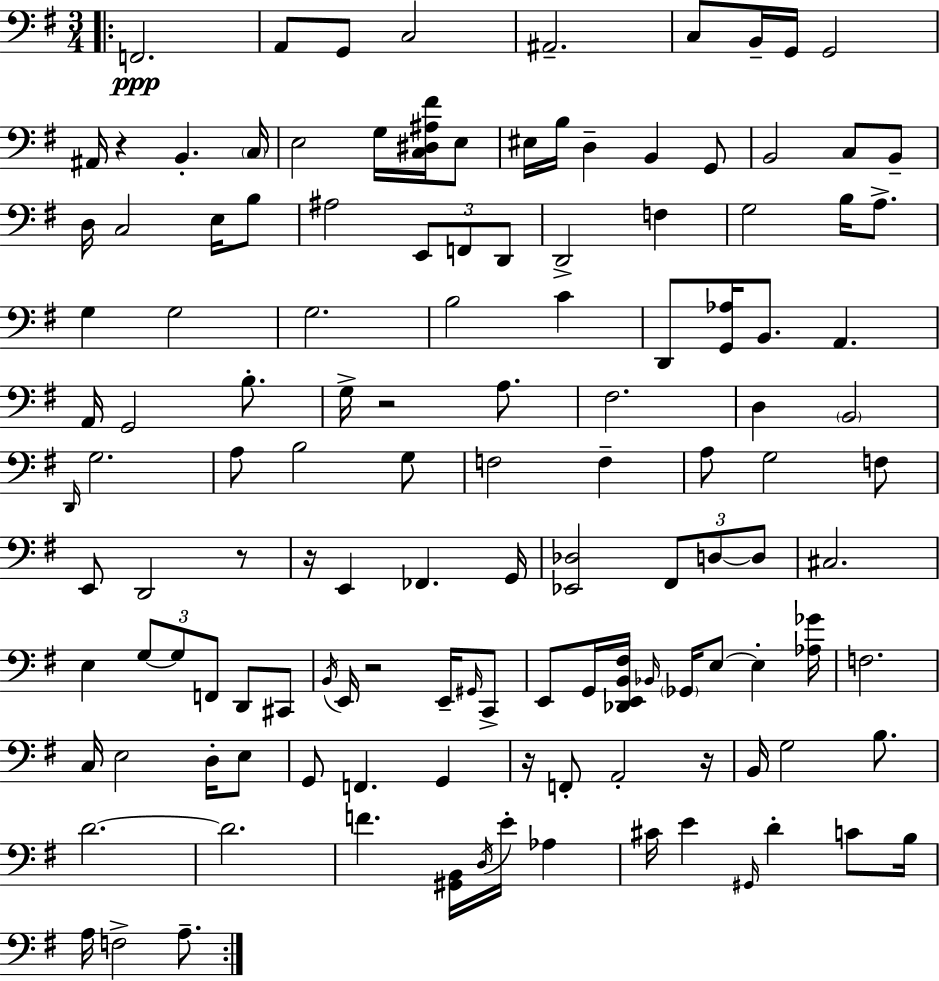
F2/h. A2/e G2/e C3/h A#2/h. C3/e B2/s G2/s G2/h A#2/s R/q B2/q. C3/s E3/h G3/s [C3,D#3,A#3,F#4]/s E3/e E#3/s B3/s D3/q B2/q G2/e B2/h C3/e B2/e D3/s C3/h E3/s B3/e A#3/h 3(E2/e F2/e D2/e) D2/h F3/q G3/h B3/s A3/e. G3/q G3/h G3/h. B3/h C4/q D2/e [G2,Ab3]/s B2/e. A2/q. A2/s G2/h B3/e. G3/s R/h A3/e. F#3/h. D3/q B2/h {D2/s} G3/h. A3/e B3/h G3/e F3/h F3/q A3/e G3/h F3/e E2/e D2/h R/e R/s E2/q Fb2/q. G2/s [Eb2,Db3]/h 3(F#2/e D3/e D3/e) C#3/h. E3/q 3(G3/e G3/e F2/e) D2/e C#2/e {B2/s} E2/s R/h E2/s {G#2/s} C2/e E2/e G2/s [Db2,E2,B2,F#3]/s {Bb2/s} Gb2/s E3/e E3/q [Ab3,Gb4]/s F3/h. C3/s E3/h D3/s E3/e G2/e F2/q. G2/q R/s F2/e A2/h R/s B2/s G3/h B3/e. D4/h. D4/h. F4/q. [G#2,B2]/s {D3/s} E4/s Ab3/q C#4/s E4/q {G#2/s} D4/q C4/e B3/s A3/s F3/h A3/e.